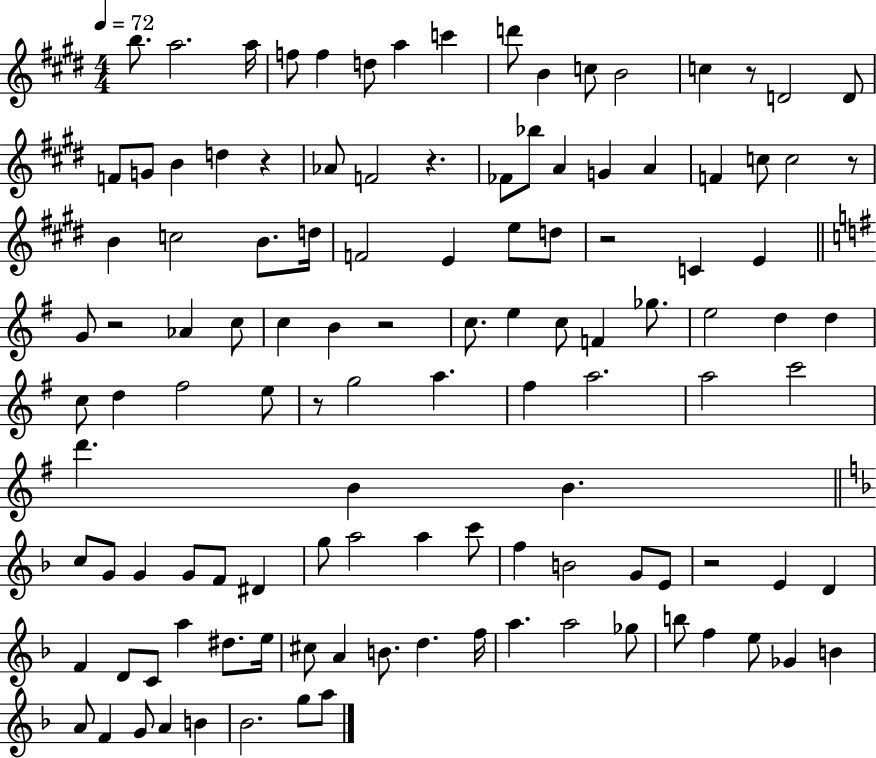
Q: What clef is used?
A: treble